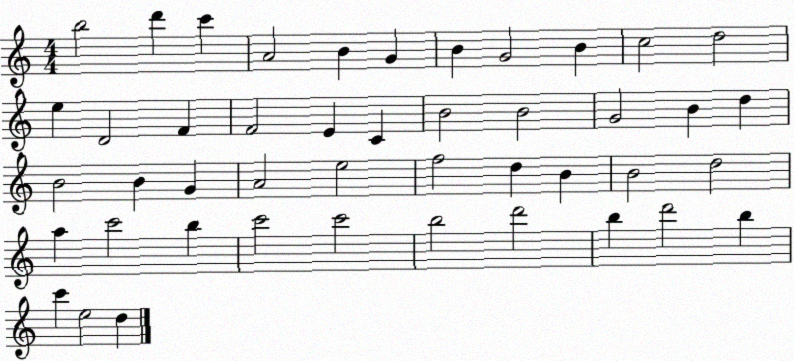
X:1
T:
M:4/4
L:1/8
K:C
b4 d'2 c'2 | A4 B2 G2 | B2 G4 B2 | c4 d4 |
e2 D4 F2 | F4 E2 C2 | B4 B4 | G4 B2 d2 |
B4 B2 G2 | A4 e4 | f4 d2 B2 | B4 d4 |
a2 c'4 b2 | c'4 c'4 | b4 d'4 | b2 d'4 b2 |
c'2 e4 d2 |]